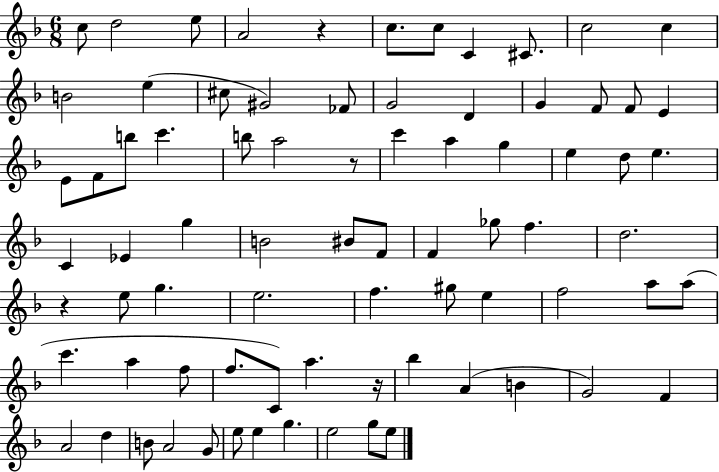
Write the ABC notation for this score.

X:1
T:
M:6/8
L:1/8
K:F
c d4 e | A4 z2 | c3/2 c C2 ^C3/2 | c4 c2 |
=B4 (e2 | ^c ^G4) _F | G4 D2 | G2 F F E2 |
E F =b c'3 | =b a4 z | c'2 a2 g2 | e2 d e3 |
C2 _E2 g2 | =B4 ^B F | F2 _g f3 | d6 |
z2 e g3 | e6 | f3 ^g e2 | f4 a (a |
c'3 a2 f | f3/2 C) a3 z/2 | b2 (A2 =B2 | G4) F2 |
A4 d2 | =B A4 G | e e2 g3 | e4 g e |]